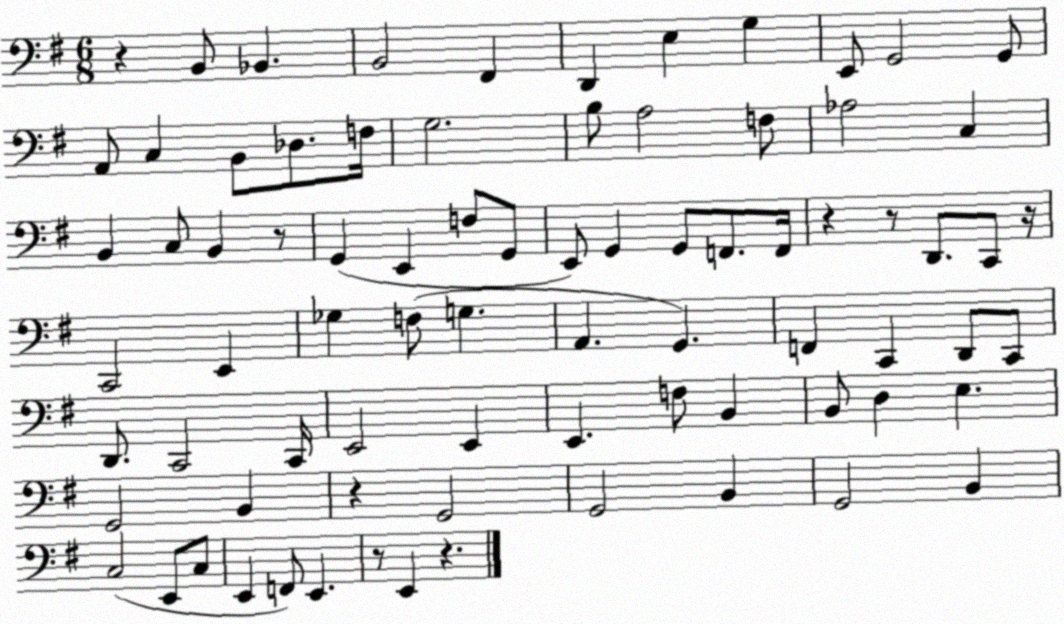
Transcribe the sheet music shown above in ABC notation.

X:1
T:
M:6/8
L:1/8
K:G clef=bass
z2 B,, _B,,3 | B,,4 F,,2 | D,,2 E,2 G,2 | E,, G,,4 G,, |
A,, C,2 B,, _D,3/2 =F,/2 | G,6 | B, A,4 =F, | _A,4 C,2 |
B,,2 C, B,,2 z | (G,,2 E,,2 =F, G,, | E,,) G,,2 G,, =F,,3/2 =F,,/2 | z2 z D,,3/2 C,, z/2 |
C,,4 E,,2 | _G,2 (=F, =G,3 | A,,3 G,,3) | =F,,2 C,,2 D,, C,, |
D,,3/2 C,,4 C,,/2 | E,,4 E,,2 | E,,3 =F, B,,2 | B,, D,2 E,3 |
G,,4 B,,2 | z2 G,,4 | G,,4 B,,2 | G,,4 B,,2 |
(C,4 E,, C, | E,,2 =F,,) E,,3 | z E,,2 z3 |]